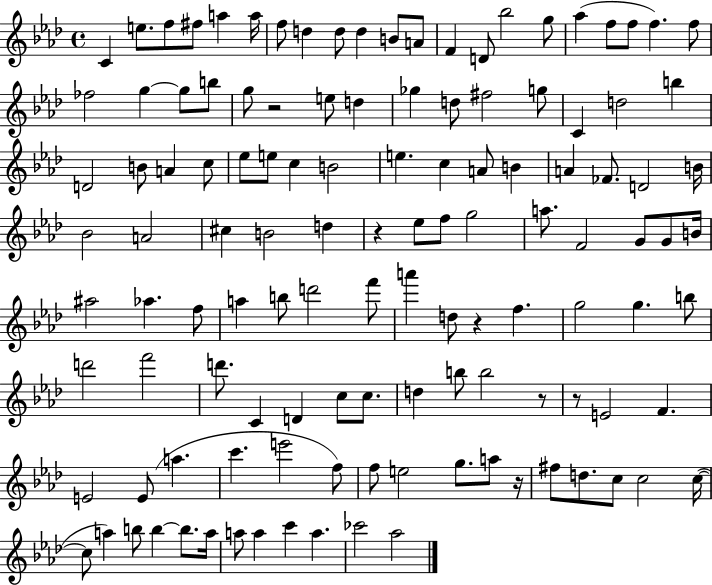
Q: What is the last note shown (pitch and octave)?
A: Ab5